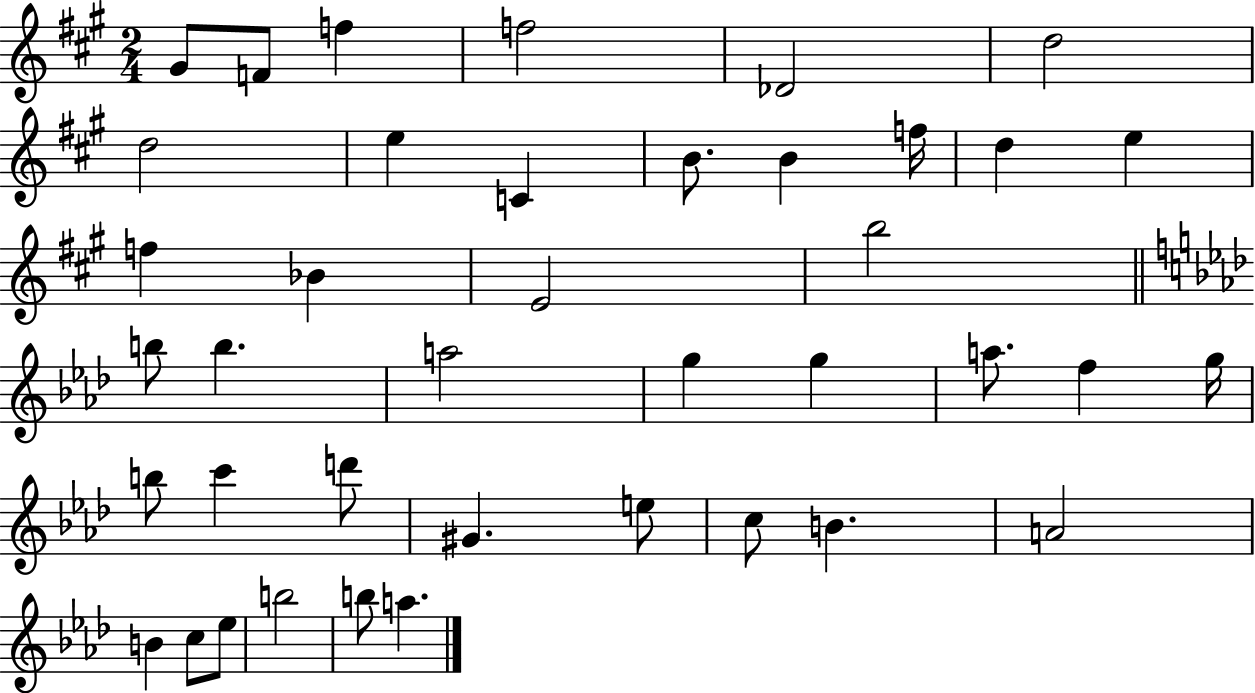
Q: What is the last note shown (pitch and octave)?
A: A5